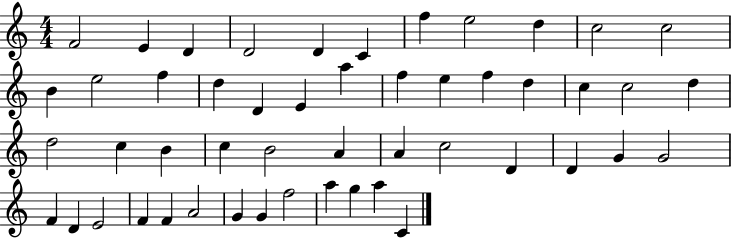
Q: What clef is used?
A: treble